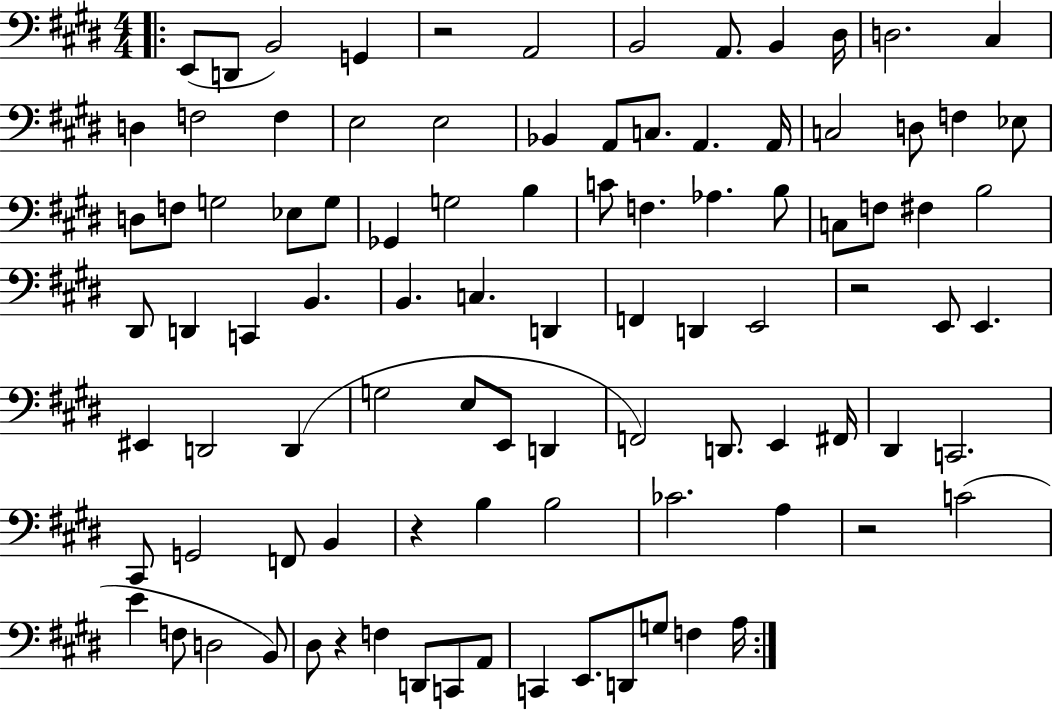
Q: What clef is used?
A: bass